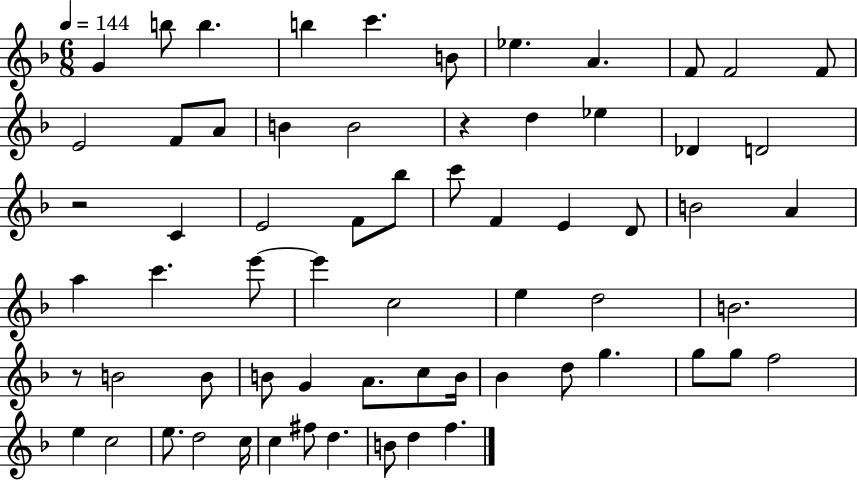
X:1
T:
M:6/8
L:1/8
Q:1/4=144
K:F
G2 =b =b3 | =b2 c'3 =B | _e3 A3 | F F4 F |
E4 F A | =B2 =B4 | z2 d2 _e2 | _D2 =D4 |
z4 C2 | E4 F b | c' F2 E2 D | =B4 A2 |
a2 c'3 e'- | e'2 c4 | e2 d4 | =B6 |
z =B4 =B | =B G2 A3/2 c =B/2 | B2 d g3 | g g f4 |
e2 c4 | e3/2 d4 c/2 | c2 ^f d3 | =B d2 f3 |]